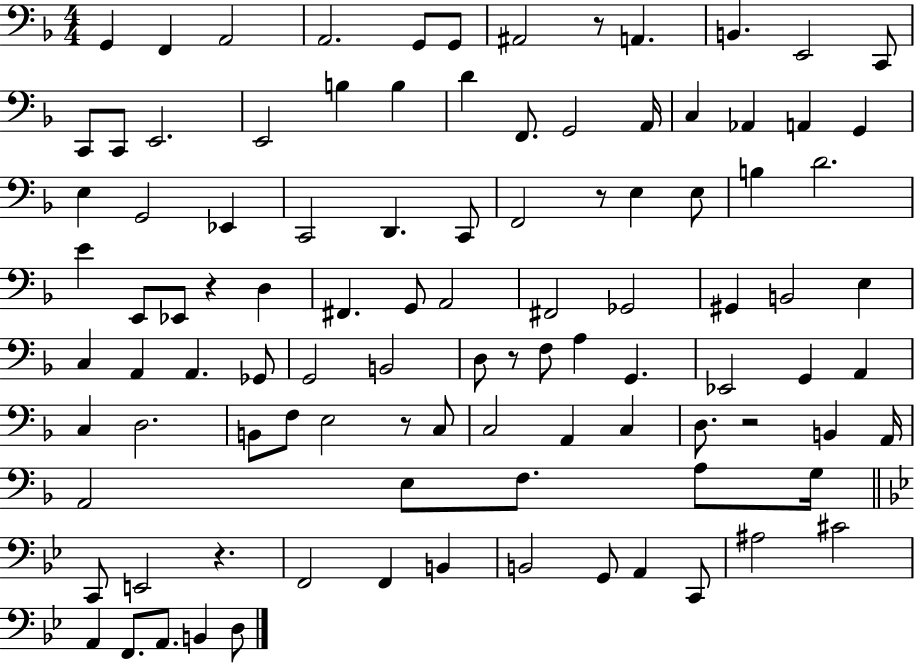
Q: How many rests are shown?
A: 7